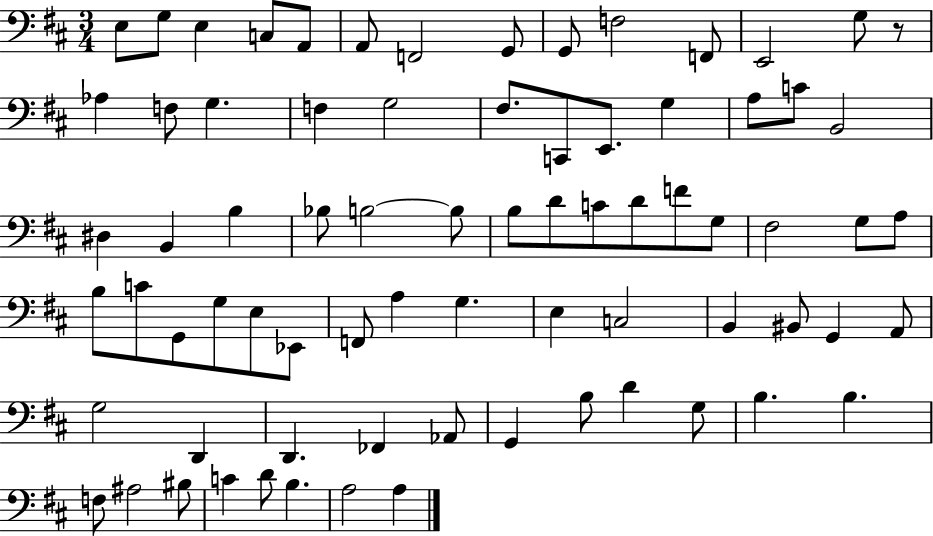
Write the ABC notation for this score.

X:1
T:
M:3/4
L:1/8
K:D clef=bass
E, G, E,2 =C, A,, | A,, =F,,4 G,, | G,, =F,4 =F,, | E,,4 G, z |
_A,2 =F, G,3 | =F,2 G,4 | F,3/2 =C,, E,,3/2 G,2 | A, =C B,,4 |
^D,2 B,,2 B,2 | _B, =B,4- =B, | B, D =C D =F G, | F,4 G, A, |
B, =C G,, G, E, _E,, | =F,, A,2 G,3 | E,2 =C,4 | B,,2 ^B,, G,,2 A,, |
G,4 D,,2 | D,,3 _F,,2 _A,, | G,,2 B, D2 G, | B,3 B,3 |
=F, ^A,4 ^B, | =C2 D B,3 | A,4 A,2 |]